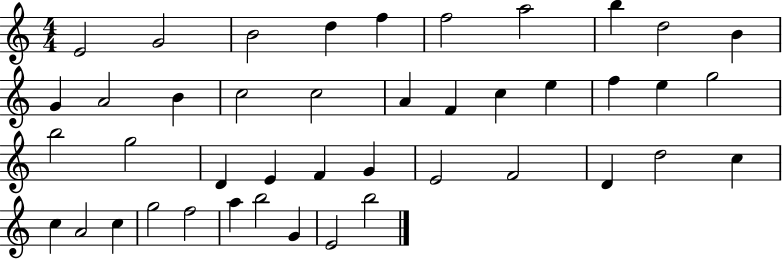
{
  \clef treble
  \numericTimeSignature
  \time 4/4
  \key c \major
  e'2 g'2 | b'2 d''4 f''4 | f''2 a''2 | b''4 d''2 b'4 | \break g'4 a'2 b'4 | c''2 c''2 | a'4 f'4 c''4 e''4 | f''4 e''4 g''2 | \break b''2 g''2 | d'4 e'4 f'4 g'4 | e'2 f'2 | d'4 d''2 c''4 | \break c''4 a'2 c''4 | g''2 f''2 | a''4 b''2 g'4 | e'2 b''2 | \break \bar "|."
}